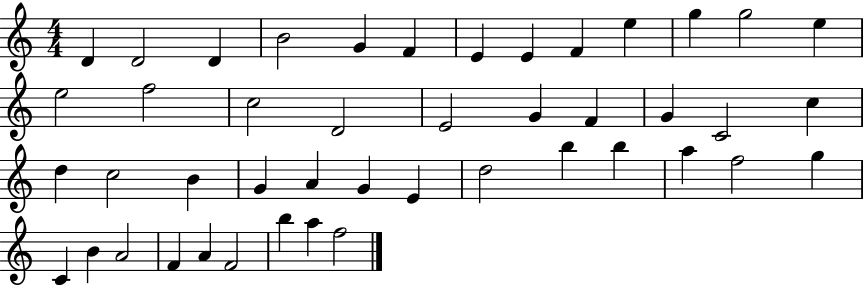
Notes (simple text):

D4/q D4/h D4/q B4/h G4/q F4/q E4/q E4/q F4/q E5/q G5/q G5/h E5/q E5/h F5/h C5/h D4/h E4/h G4/q F4/q G4/q C4/h C5/q D5/q C5/h B4/q G4/q A4/q G4/q E4/q D5/h B5/q B5/q A5/q F5/h G5/q C4/q B4/q A4/h F4/q A4/q F4/h B5/q A5/q F5/h